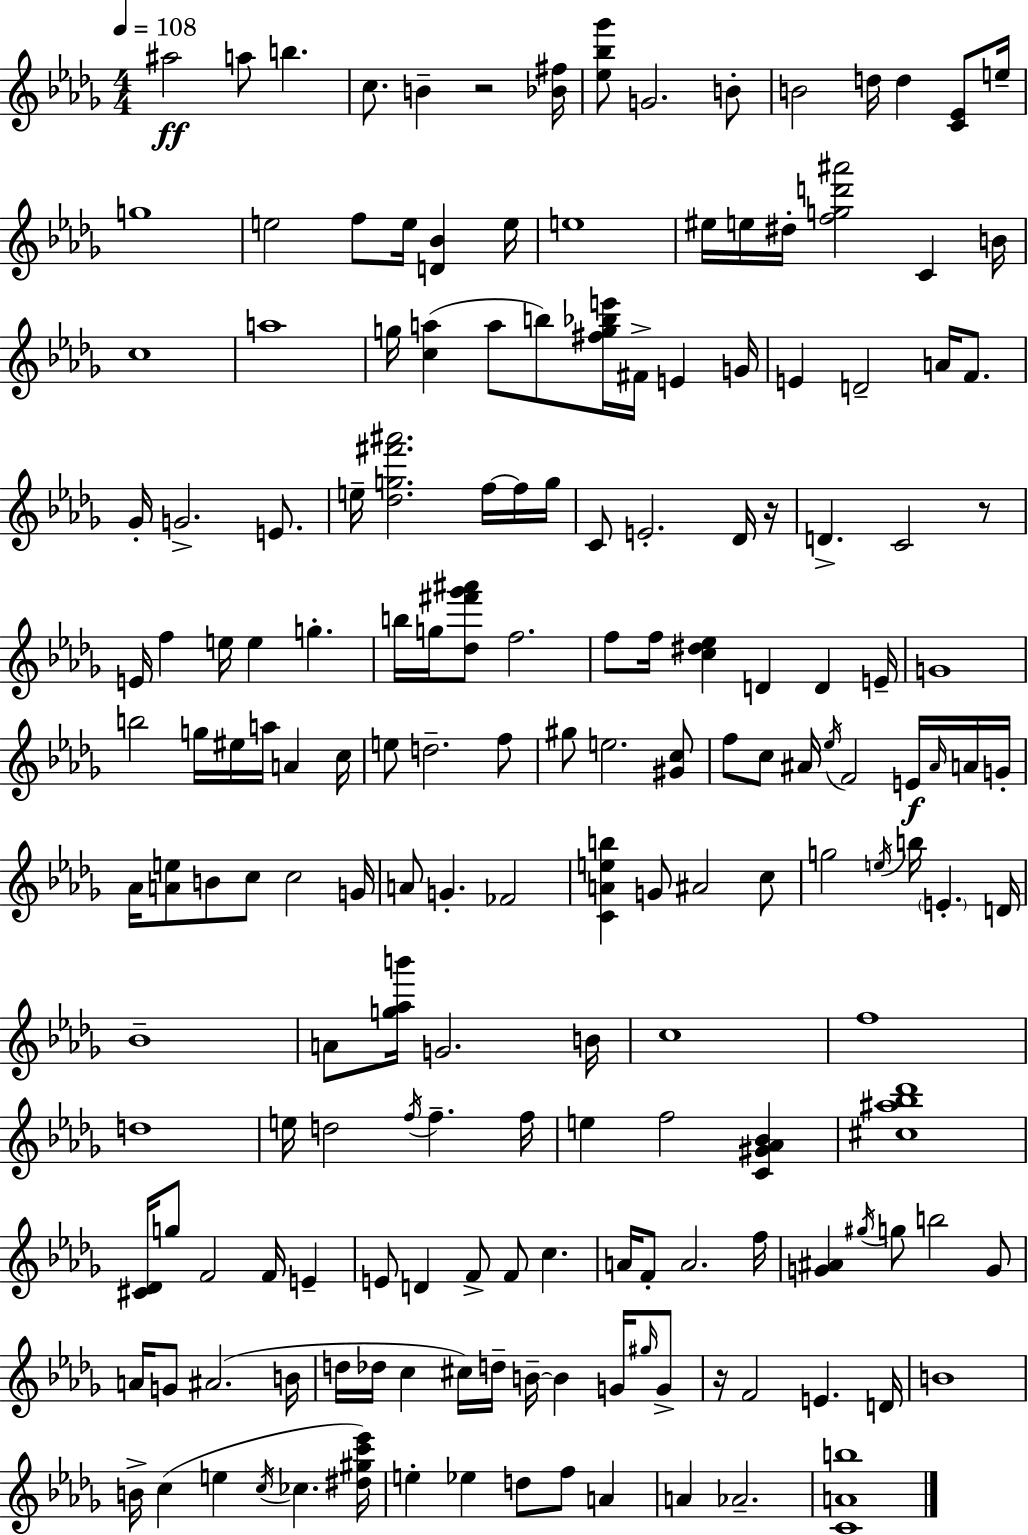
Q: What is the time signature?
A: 4/4